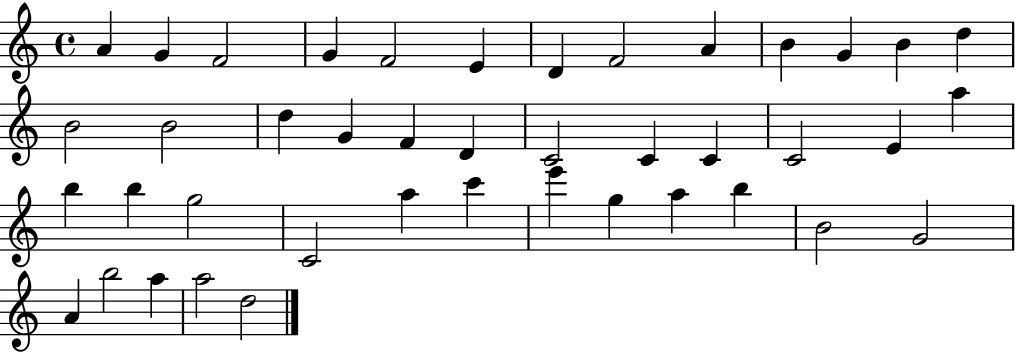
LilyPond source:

{
  \clef treble
  \time 4/4
  \defaultTimeSignature
  \key c \major
  a'4 g'4 f'2 | g'4 f'2 e'4 | d'4 f'2 a'4 | b'4 g'4 b'4 d''4 | \break b'2 b'2 | d''4 g'4 f'4 d'4 | c'2 c'4 c'4 | c'2 e'4 a''4 | \break b''4 b''4 g''2 | c'2 a''4 c'''4 | e'''4 g''4 a''4 b''4 | b'2 g'2 | \break a'4 b''2 a''4 | a''2 d''2 | \bar "|."
}